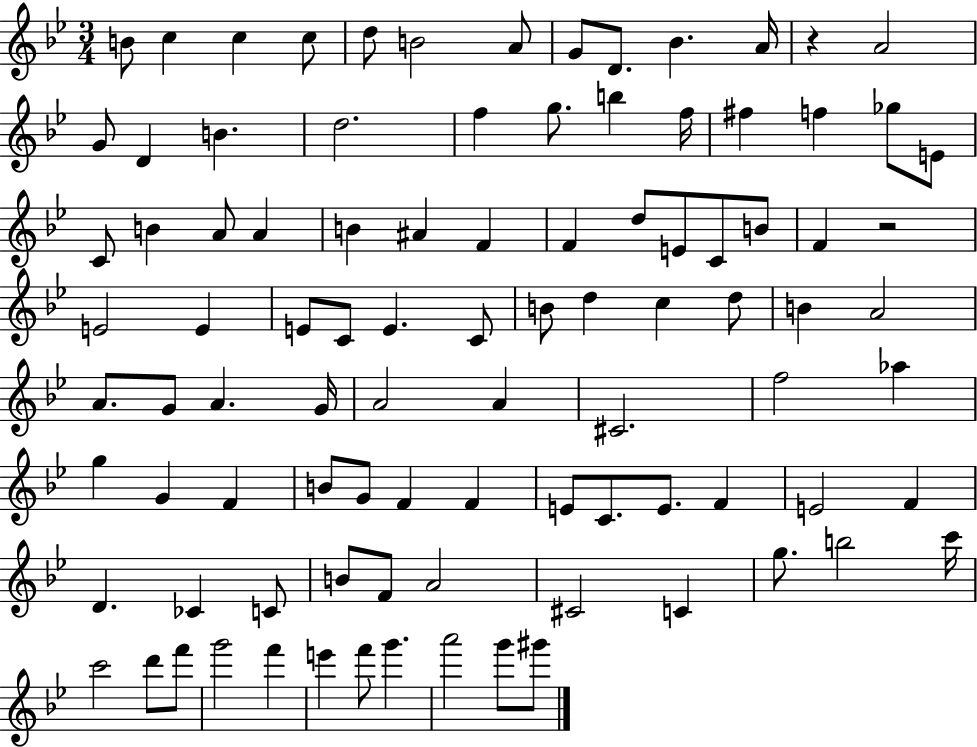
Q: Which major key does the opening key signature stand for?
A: Bb major